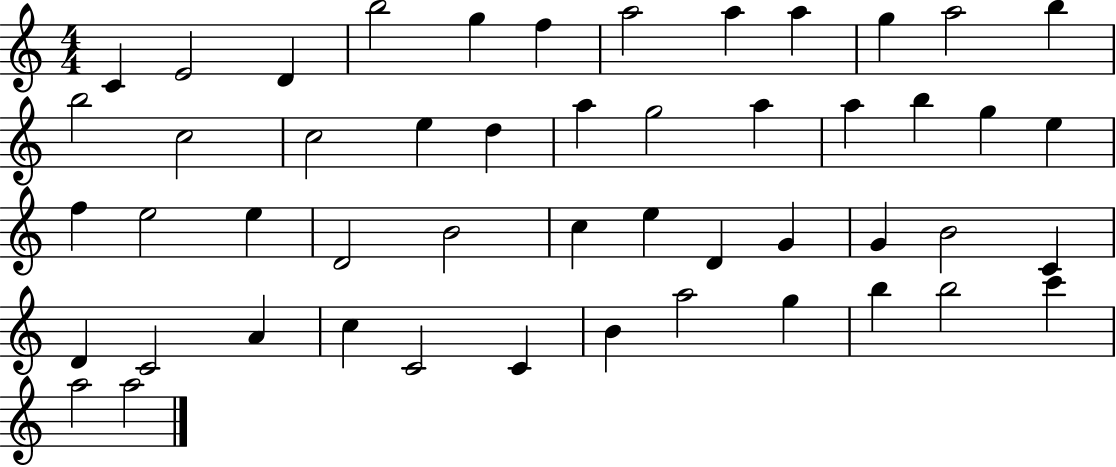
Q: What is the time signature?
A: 4/4